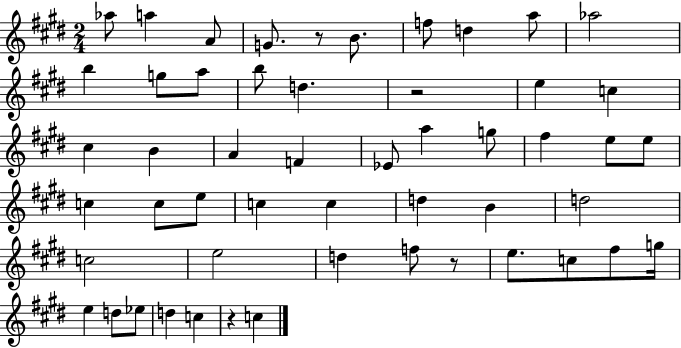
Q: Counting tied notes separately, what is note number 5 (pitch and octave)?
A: B4